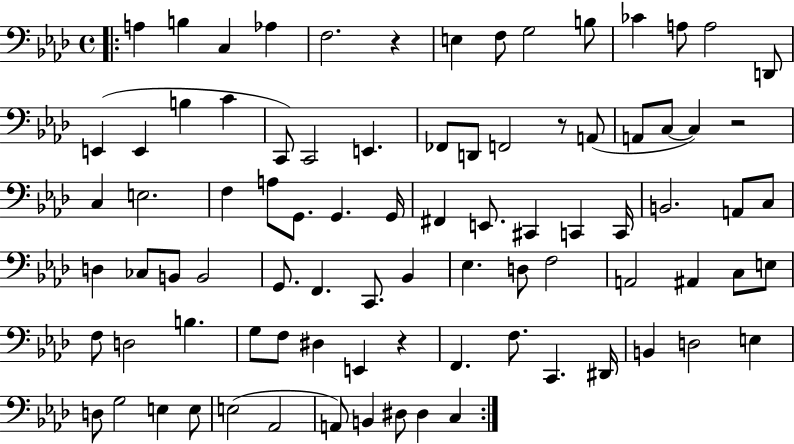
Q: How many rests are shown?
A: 4